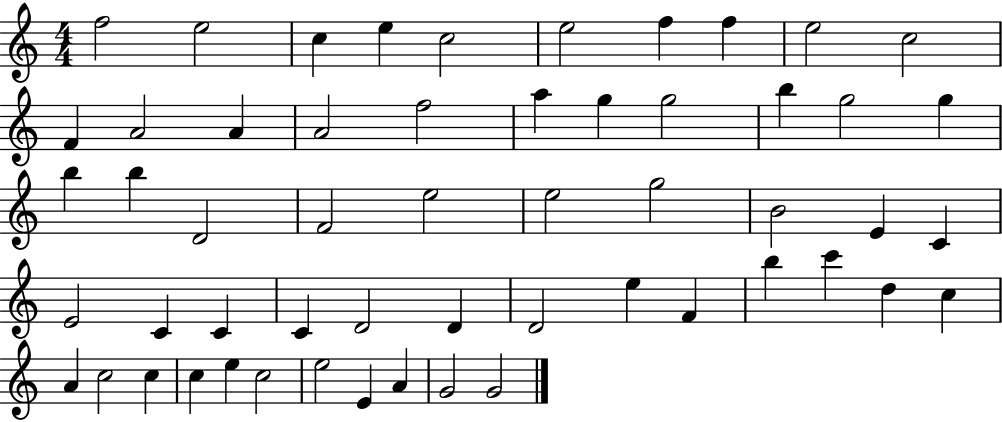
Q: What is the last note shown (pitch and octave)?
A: G4